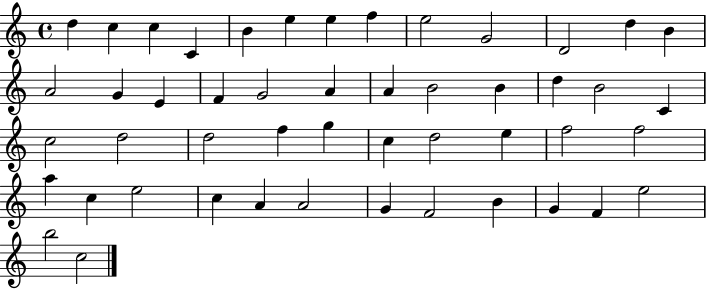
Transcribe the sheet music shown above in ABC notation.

X:1
T:
M:C
L:1/8
K:C
d2 c2 c2 C2 | B2 e2 e2 f2 | e4 G4 | D4 d2 B2 |
A4 G2 E2 | F2 G4 A2 | A2 B4 B2 | d2 B4 C2 |
c4 d4 | d4 f2 g2 | c2 d4 e2 | f4 f4 |
a2 c2 e4 | c2 A2 A4 | G2 F4 B2 | G2 F2 e4 |
b4 c4 |]